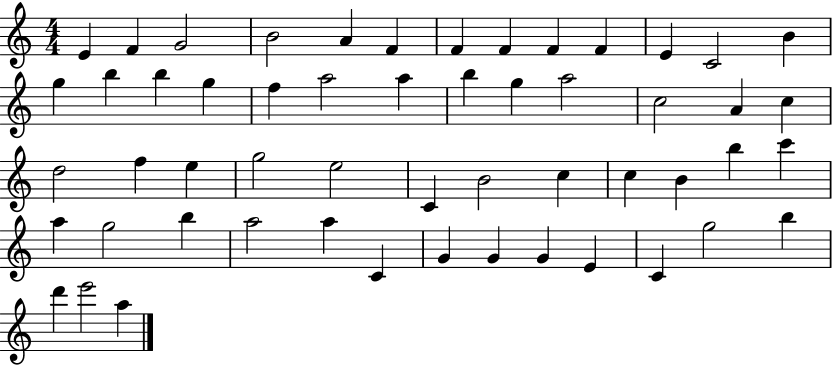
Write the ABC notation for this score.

X:1
T:
M:4/4
L:1/8
K:C
E2 F2 G4 | B4 A2 F2 | F2 F2 F2 F2 | E2 C4 B2 |
g2 b2 b2 g2 | f2 a4 a2 | b2 g2 a4 | c4 A2 c2 |
d4 f2 e2 | g4 e4 | C2 B4 c2 | c2 B2 b2 c'2 |
a2 g4 b2 | a4 a2 C2 | G2 G2 G2 E2 | C2 g4 b2 |
d'2 e'4 a2 |]